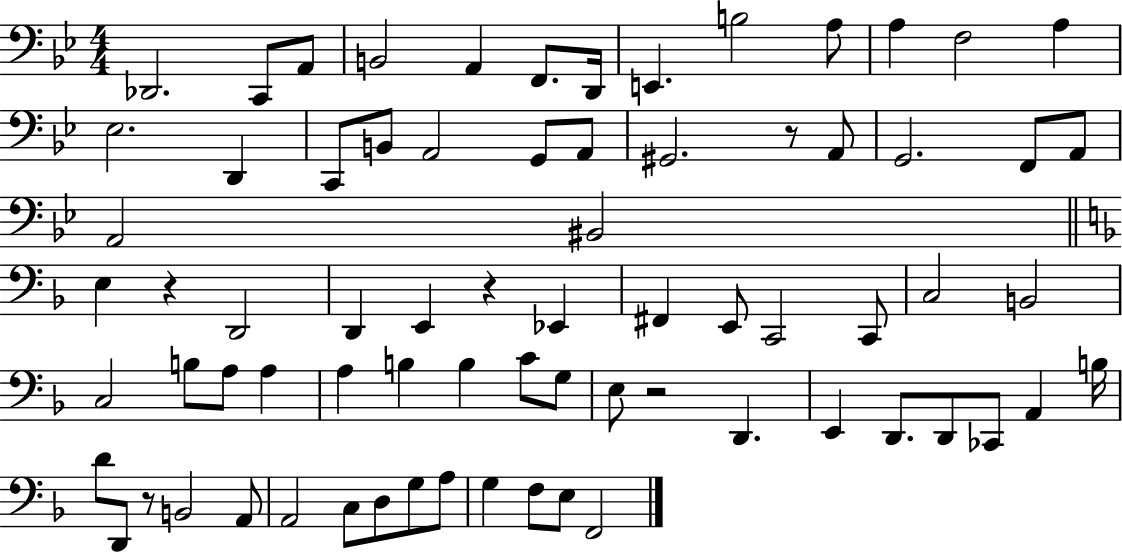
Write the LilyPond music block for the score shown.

{
  \clef bass
  \numericTimeSignature
  \time 4/4
  \key bes \major
  des,2. c,8 a,8 | b,2 a,4 f,8. d,16 | e,4. b2 a8 | a4 f2 a4 | \break ees2. d,4 | c,8 b,8 a,2 g,8 a,8 | gis,2. r8 a,8 | g,2. f,8 a,8 | \break a,2 bis,2 | \bar "||" \break \key f \major e4 r4 d,2 | d,4 e,4 r4 ees,4 | fis,4 e,8 c,2 c,8 | c2 b,2 | \break c2 b8 a8 a4 | a4 b4 b4 c'8 g8 | e8 r2 d,4. | e,4 d,8. d,8 ces,8 a,4 b16 | \break d'8 d,8 r8 b,2 a,8 | a,2 c8 d8 g8 a8 | g4 f8 e8 f,2 | \bar "|."
}